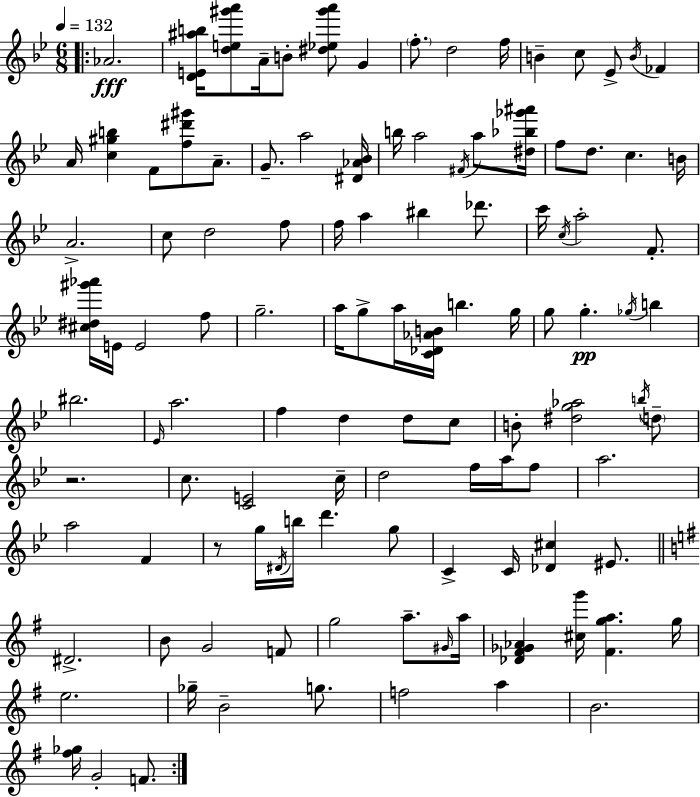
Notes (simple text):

Ab4/h. [D4,E4,A#5,B5]/s [D5,E5,G#6,A6]/e A4/s B4/e [D#5,Eb5,G#6,A6]/e G4/q F5/e. D5/h F5/s B4/q C5/e Eb4/e {B4/s} Fb4/q A4/s [C5,G#5,B5]/q F4/e [F5,D#6,G#6]/e A4/e. G4/e. A5/h [D#4,Ab4,Bb4]/s B5/s A5/h {F#4/s} A5/e [D#5,Bb5,Gb6,A#6]/s F5/e D5/e. C5/q. B4/s A4/h. C5/e D5/h F5/e F5/s A5/q B#5/q Db6/e. C6/s {C5/s} A5/h F4/e. [C#5,D#5,G#6,Ab6]/s E4/s E4/h F5/e G5/h. A5/s G5/e A5/s [C4,Db4,Ab4,B4]/s B5/q. G5/s G5/e G5/q. {Gb5/s} B5/q B#5/h. {Eb4/s} A5/h. F5/q D5/q D5/e C5/e B4/e [D#5,G5,Ab5]/h {B5/s} D5/e R/h. C5/e. [C4,E4]/h C5/s D5/h F5/s A5/s F5/e A5/h. A5/h F4/q R/e G5/s {D#4/s} B5/s D6/q. G5/e C4/q C4/s [Db4,C#5]/q E#4/e. D#4/h. B4/e G4/h F4/e G5/h A5/e. {G#4/s} A5/s [Db4,F#4,Gb4,Ab4]/q [C#5,G6]/s [F#4,G5,A5]/q. G5/s E5/h. Gb5/s B4/h G5/e. F5/h A5/q B4/h. [F#5,Gb5]/s G4/h F4/e.